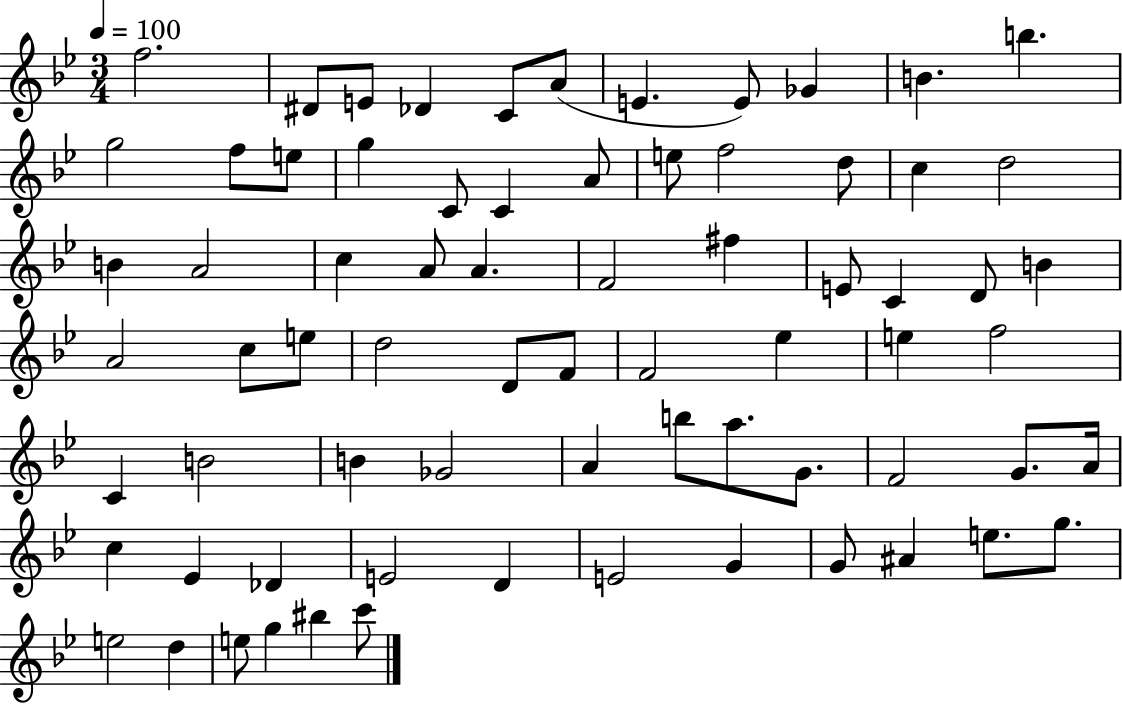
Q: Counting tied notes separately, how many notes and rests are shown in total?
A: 72